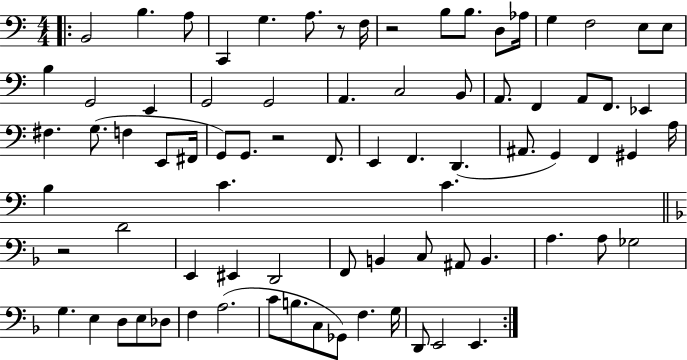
B2/h B3/q. A3/e C2/q G3/q. A3/e. R/e F3/s R/h B3/e B3/e. D3/e Ab3/s G3/q F3/h E3/e E3/e B3/q G2/h E2/q G2/h G2/h A2/q. C3/h B2/e A2/e. F2/q A2/e F2/e. Eb2/q F#3/q. G3/e. F3/q E2/e F#2/s G2/e G2/e. R/h F2/e. E2/q F2/q. D2/q. A#2/e. G2/q F2/q G#2/q A3/s B3/q C4/q. C4/q. R/h D4/h E2/q E#2/q D2/h F2/e B2/q C3/e A#2/e B2/q. A3/q. A3/e Gb3/h G3/q. E3/q D3/e E3/e Db3/e F3/q A3/h. C4/e B3/e. C3/e Gb2/e F3/q. G3/s D2/e E2/h E2/q.